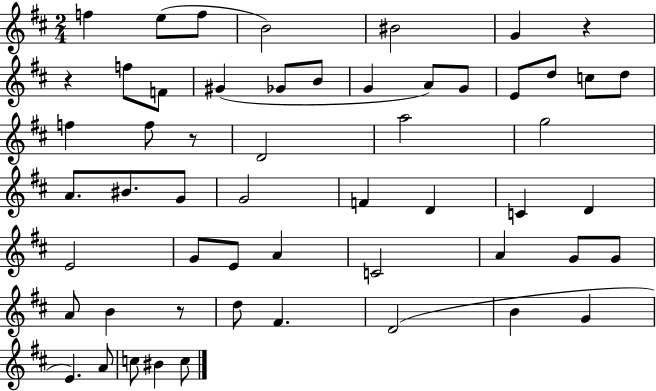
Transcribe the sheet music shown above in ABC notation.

X:1
T:
M:2/4
L:1/8
K:D
=f2 (e =f | B4) | ^B4 | G2 z2 |
z2 =f =F | (^G2 _G B | G2 A) G | E d =c d |
=f2 =f z | D4 | a4 | g4 |
A3/2 ^B3/2 G | G4 | =F2 D2 | =C2 D2 |
E4 | G E A2 | =C4 | A2 G G |
A B2 z | d F3 | (D4 | B2 G2 |
E3) A | =c ^B2 =c |]